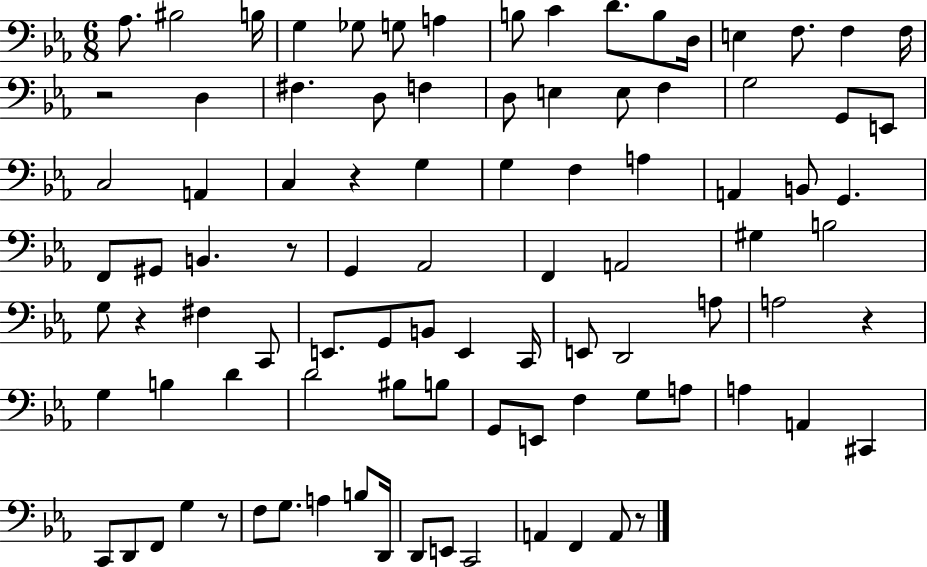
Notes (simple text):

Ab3/e. B#3/h B3/s G3/q Gb3/e G3/e A3/q B3/e C4/q D4/e. B3/e D3/s E3/q F3/e. F3/q F3/s R/h D3/q F#3/q. D3/e F3/q D3/e E3/q E3/e F3/q G3/h G2/e E2/e C3/h A2/q C3/q R/q G3/q G3/q F3/q A3/q A2/q B2/e G2/q. F2/e G#2/e B2/q. R/e G2/q Ab2/h F2/q A2/h G#3/q B3/h G3/e R/q F#3/q C2/e E2/e. G2/e B2/e E2/q C2/s E2/e D2/h A3/e A3/h R/q G3/q B3/q D4/q D4/h B#3/e B3/e G2/e E2/e F3/q G3/e A3/e A3/q A2/q C#2/q C2/e D2/e F2/e G3/q R/e F3/e G3/e. A3/q B3/e D2/s D2/e E2/e C2/h A2/q F2/q A2/e R/e